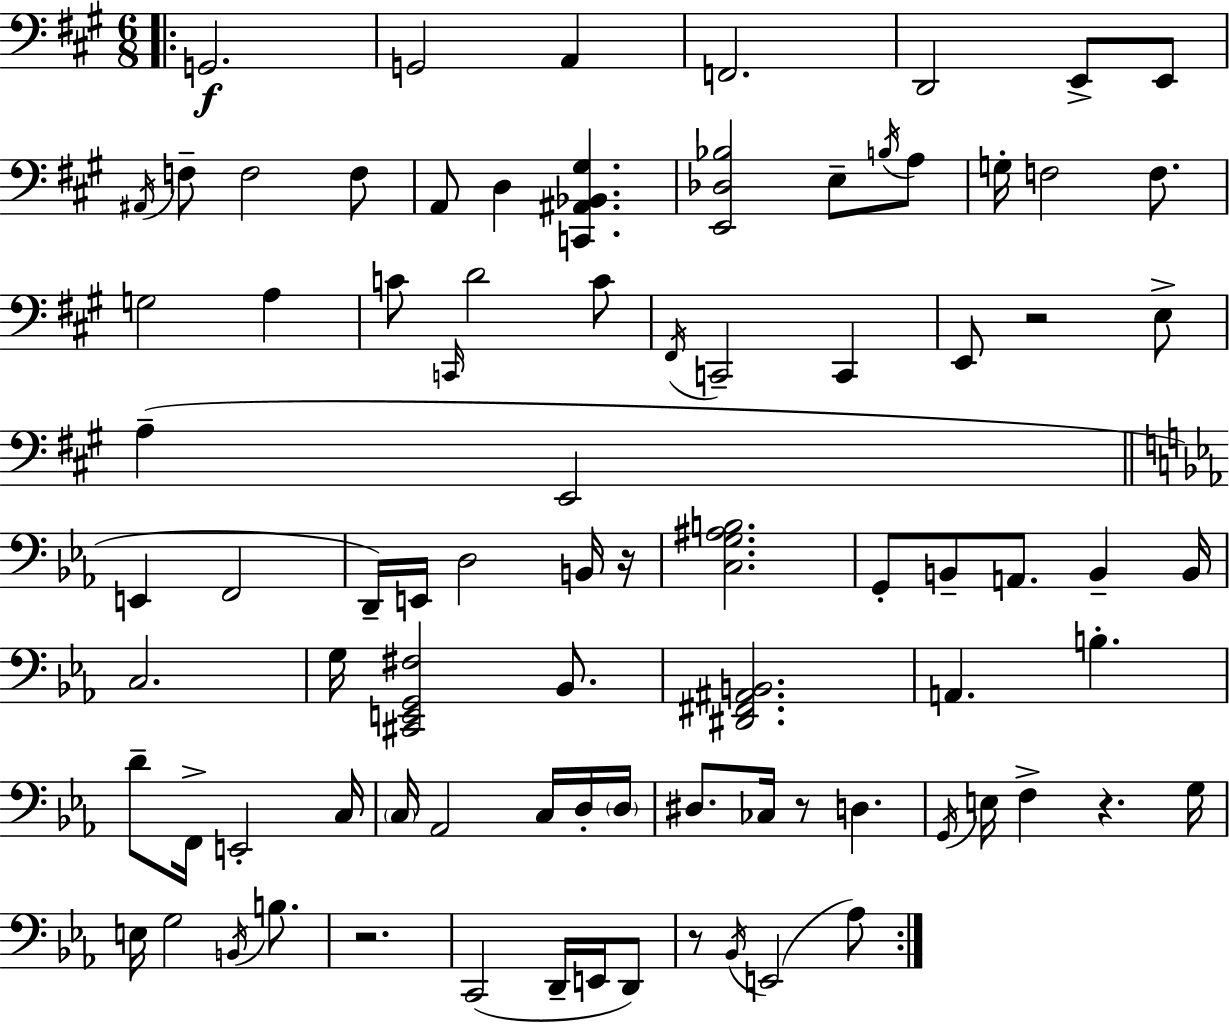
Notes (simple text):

G2/h. G2/h A2/q F2/h. D2/h E2/e E2/e {A#2/s} F3/e F3/h F3/e A2/e D3/q [C2,A#2,Bb2,G#3]/q. [E2,Db3,Bb3]/h E3/e {B3/s} A3/e G3/s F3/h F3/e. G3/h A3/q C4/e {C2/s} D4/h C4/e {F#2/s} C2/h C2/q E2/e R/h E3/e A3/q E2/h E2/q F2/h D2/s E2/s D3/h B2/s R/s [C3,G3,A#3,B3]/h. G2/e B2/e A2/e. B2/q B2/s C3/h. G3/s [C#2,E2,G2,F#3]/h Bb2/e. [D#2,F#2,A#2,B2]/h. A2/q. B3/q. D4/e F2/s E2/h C3/s C3/s Ab2/h C3/s D3/s D3/s D#3/e. Cb3/s R/e D3/q. {G2/s} E3/s F3/q R/q. G3/s E3/s G3/h {B2/s} B3/e. R/h. C2/h D2/s E2/s D2/e R/e {Bb2/s} E2/h Ab3/e